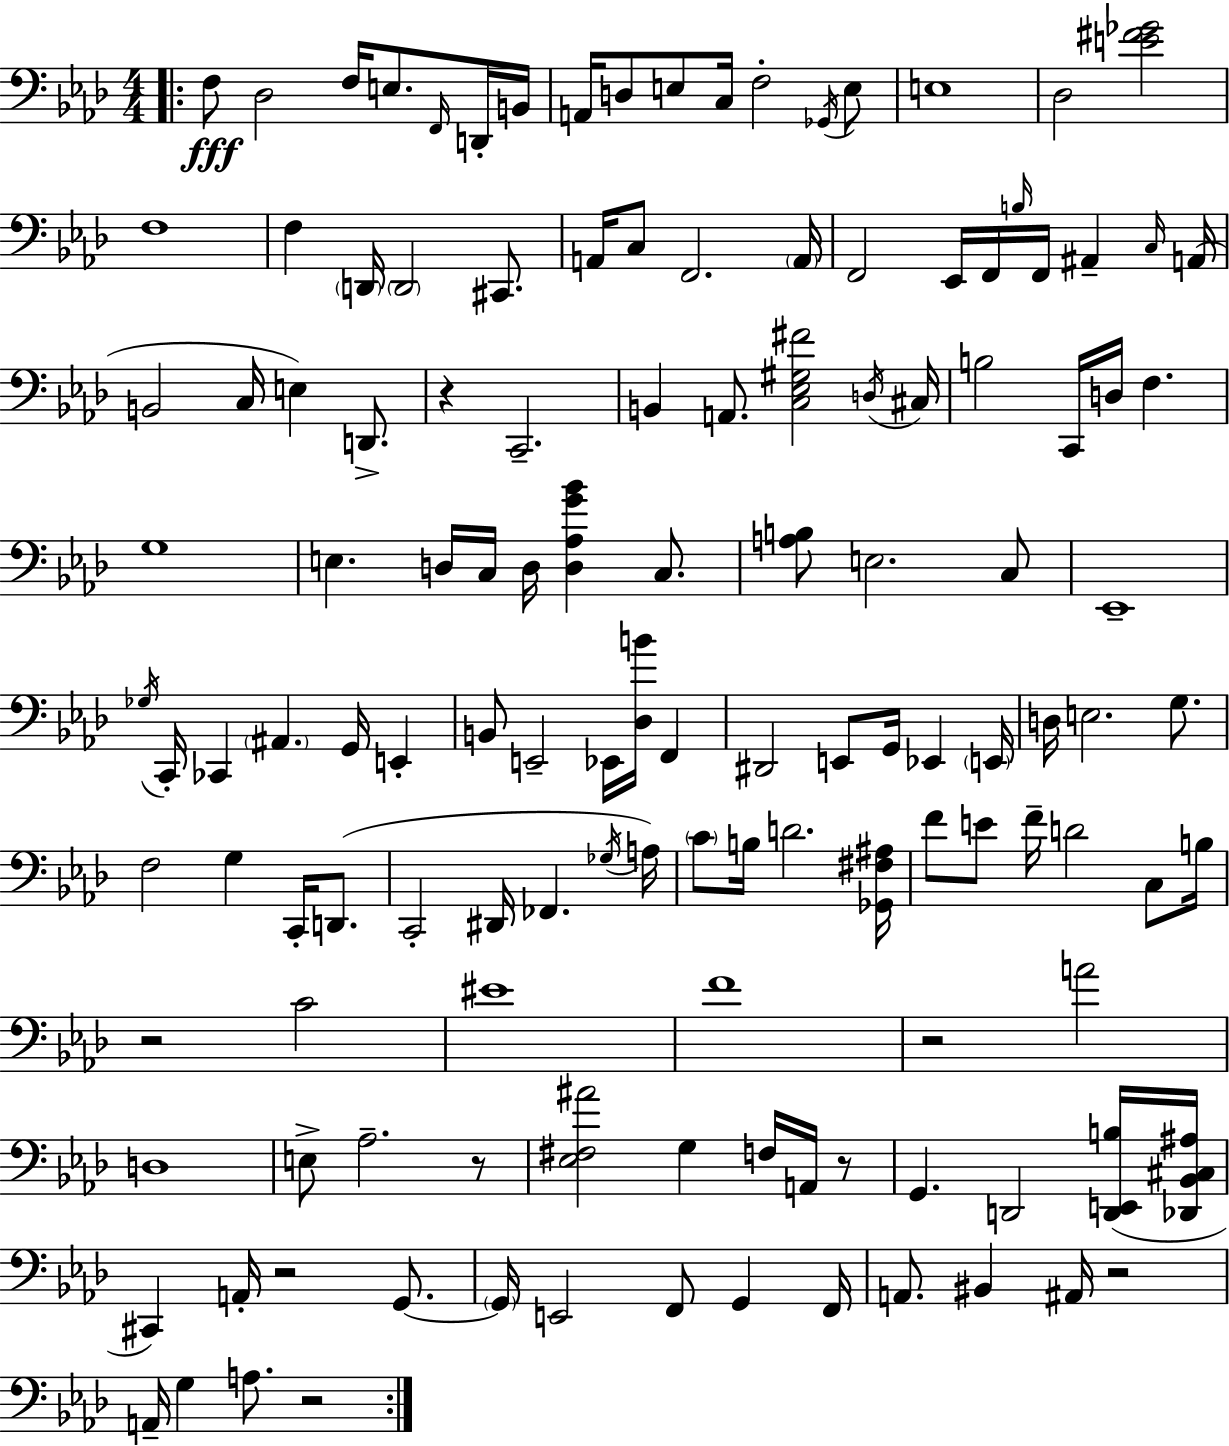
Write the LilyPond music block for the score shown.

{
  \clef bass
  \numericTimeSignature
  \time 4/4
  \key aes \major
  \repeat volta 2 { \bar ".|:" f8\fff des2 f16 e8. \grace { f,16 } d,16-. b,16 | a,16 d8 e8 c16 f2-. \acciaccatura { ges,16 } e8 | e1 | des2 <e' fis' ges'>2 | \break f1 | f4 \parenthesize d,16 \parenthesize d,2 cis,8. | a,16 c8 f,2. \parenthesize a,16 | f,2 ees,16 f,16 \grace { b16 } f,16 ais,4-- \grace { c16 }( a,16 | \break b,2 c16 e4) d,8.-> | r4 c,2.-- | b,4 a,8. <c ees gis fis'>2 \acciaccatura { d16 } cis16 | b2 c,16 d16 f4. | \break g1 | e4. d16 c16 d16 <d aes g' bes'>4 c8. | <a b>8 e2. c8 | ees,1-- | \break \acciaccatura { ges16 } c,16-. ces,4 \parenthesize ais,4. g,16 e,4-. | b,8 e,2-- ees,16 <des b'>16 f,4 | dis,2 e,8 g,16 ees,4 \parenthesize e,16 | d16 e2. g8. | \break f2 g4 c,16-. d,8.( | c,2-. dis,16 fes,4. \acciaccatura { ges16 } a16) | \parenthesize c'8 b16 d'2. <ges, fis ais>16 | f'8 e'8 f'16-- d'2 c8 b16 | \break r2 c'2 | eis'1 | f'1 | r2 a'2 | \break d1 | e8-> aes2.-- r8 | <ees fis ais'>2 g4 f16 a,16 r8 | g,4. d,2 <d, e, b>16( <des, bes, cis ais>16 | \break cis,4) a,16-. r2 g,8.~ | \parenthesize g,16 e,2 f,8 g,4 f,16 | a,8. bis,4 ais,16 r2 | a,16-- g4 a8. r2 | \break }
}